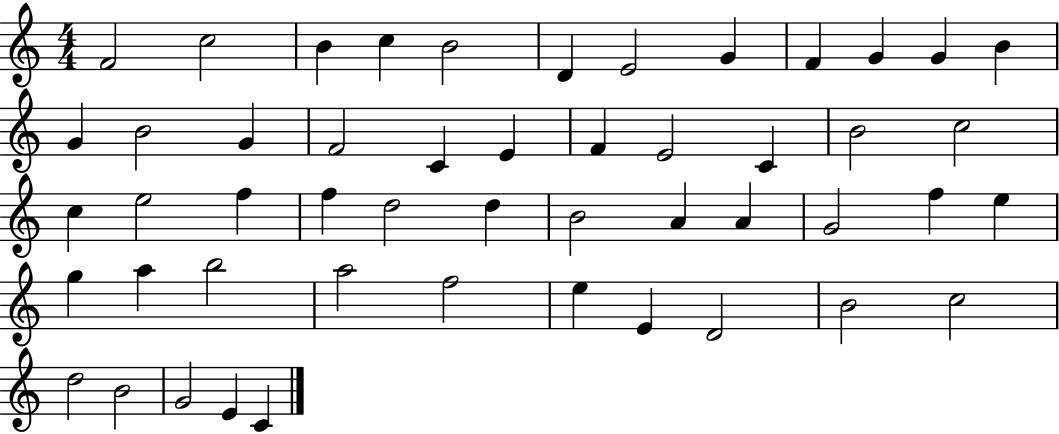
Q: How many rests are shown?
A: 0